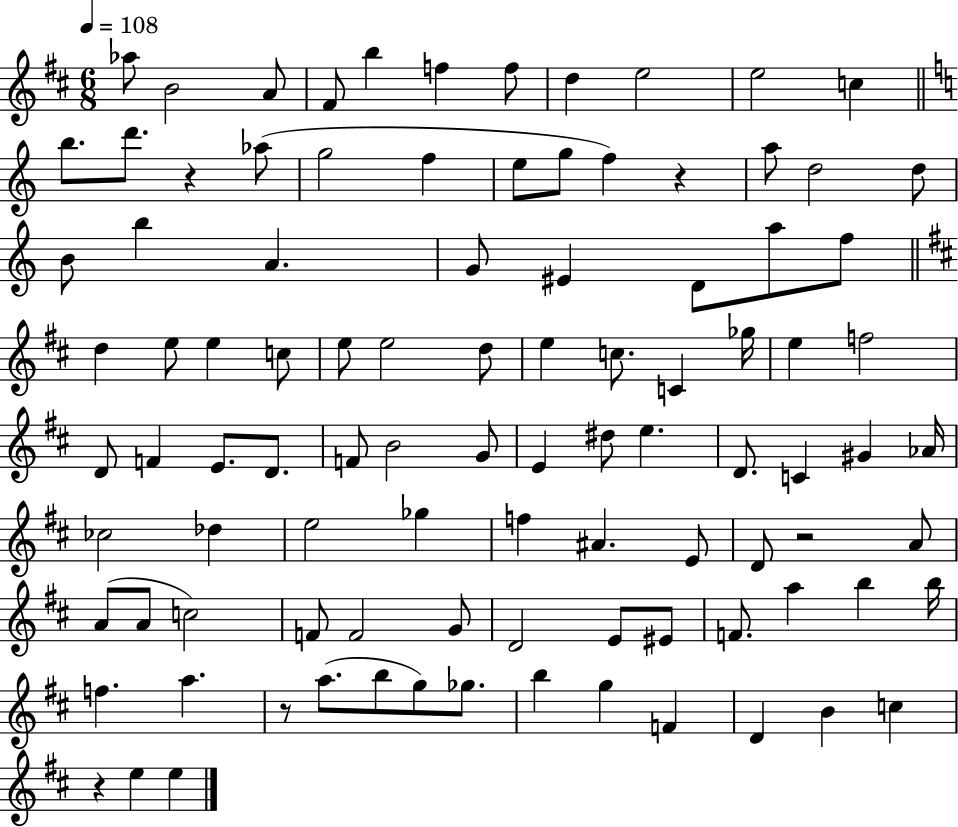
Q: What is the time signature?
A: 6/8